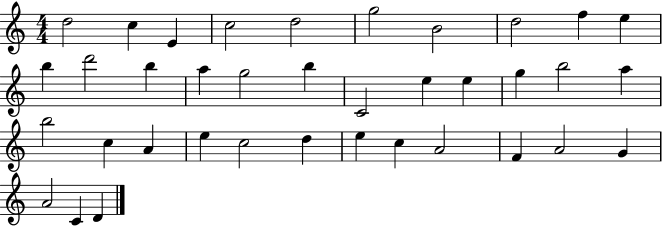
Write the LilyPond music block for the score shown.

{
  \clef treble
  \numericTimeSignature
  \time 4/4
  \key c \major
  d''2 c''4 e'4 | c''2 d''2 | g''2 b'2 | d''2 f''4 e''4 | \break b''4 d'''2 b''4 | a''4 g''2 b''4 | c'2 e''4 e''4 | g''4 b''2 a''4 | \break b''2 c''4 a'4 | e''4 c''2 d''4 | e''4 c''4 a'2 | f'4 a'2 g'4 | \break a'2 c'4 d'4 | \bar "|."
}